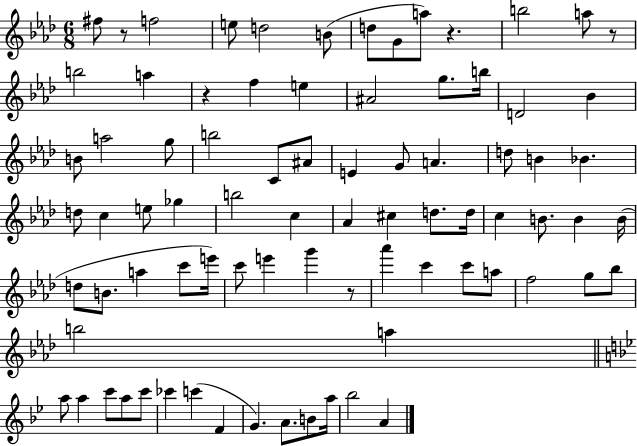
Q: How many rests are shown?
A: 5